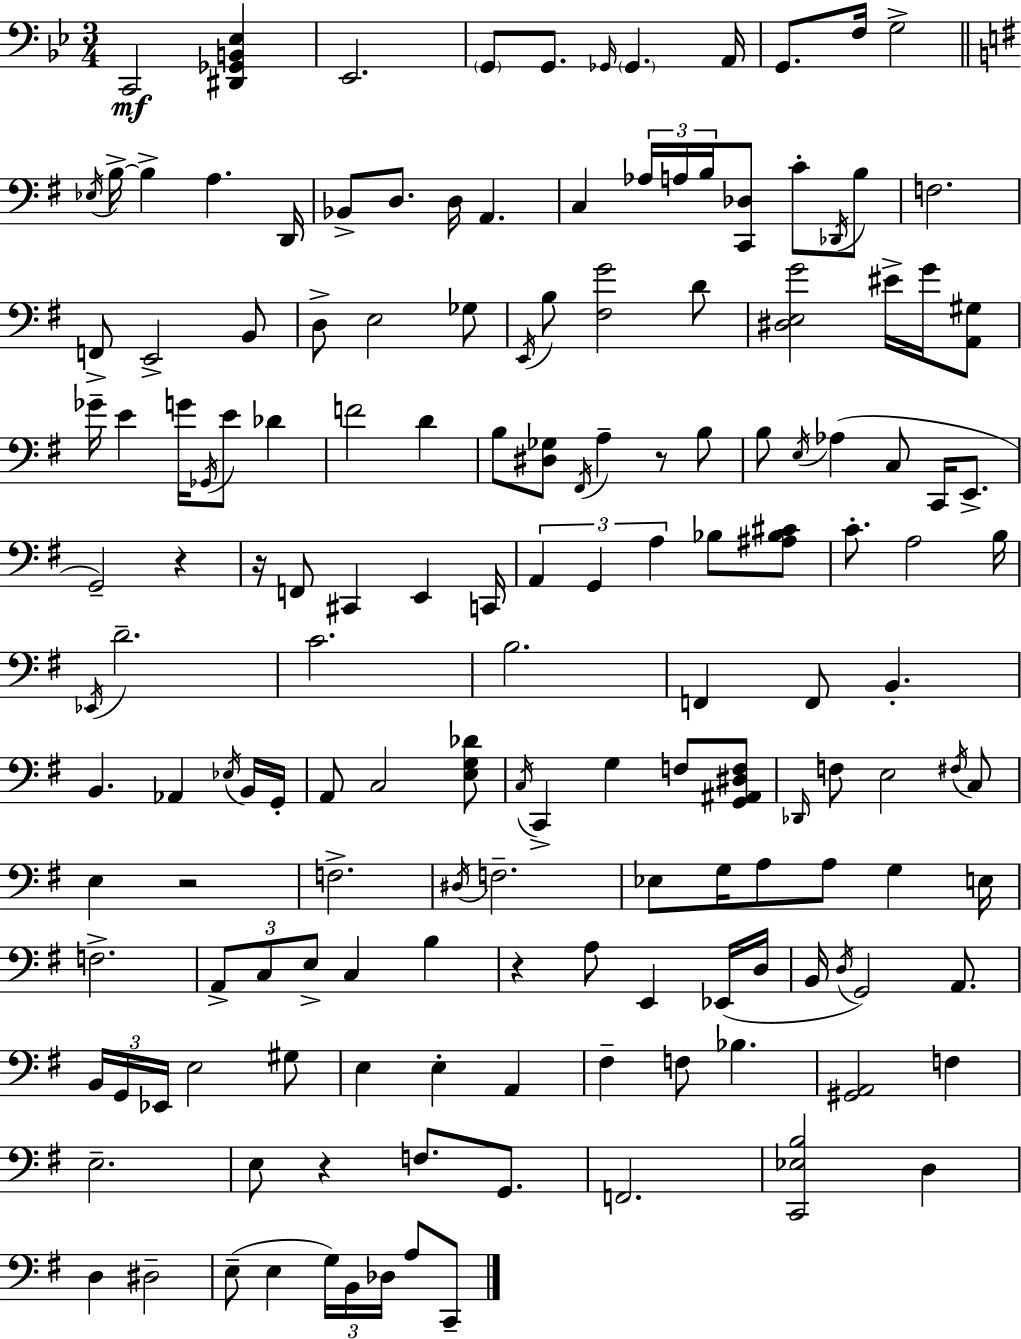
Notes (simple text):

C2/h [D#2,Gb2,B2,Eb3]/q Eb2/h. G2/e G2/e. {Gb2/s} Gb2/q. A2/s G2/e. F3/s G3/h {Eb3/s} B3/s B3/q A3/q. D2/s Bb2/e D3/e. D3/s A2/q. C3/q 3(Ab3/s A3/s B3/s) [C2,Db3]/e C4/e {Db2/s} B3/e F3/h. F2/e E2/h B2/e D3/e E3/h Gb3/e {E2/s} B3/e [F#3,G4]/h D4/e [D#3,E3,G4]/h E#4/s G4/s [A2,G#3]/e Gb4/s E4/q G4/s {Gb2/s} E4/e Db4/q F4/h D4/q B3/e [D#3,Gb3]/e {F#2/s} A3/q R/e B3/e B3/e {E3/s} Ab3/q C3/e C2/s E2/e. G2/h R/q R/s F2/e C#2/q E2/q C2/s 3(A2/q G2/q A3/q) Bb3/e [A#3,Bb3,C#4]/e C4/e. A3/h B3/s {Eb2/s} D4/h. C4/h. B3/h. F2/q F2/e B2/q. B2/q. Ab2/q {Eb3/s} B2/s G2/s A2/e C3/h [E3,G3,Db4]/e {C3/s} C2/q G3/q F3/e [G2,A#2,D#3,F3]/e {Db2/s} F3/e E3/h {F#3/s} C3/e E3/q R/h F3/h. {D#3/s} F3/h. Eb3/e G3/s A3/e A3/e G3/q E3/s F3/h. 3(A2/e C3/e E3/e) C3/q B3/q R/q A3/e E2/q Eb2/s D3/s B2/s {D3/s} G2/h A2/e. 3(B2/s G2/s Eb2/s) E3/h G#3/e E3/q E3/q A2/q F#3/q F3/e Bb3/q. [G#2,A2]/h F3/q E3/h. E3/e R/q F3/e. G2/e. F2/h. [C2,Eb3,B3]/h D3/q D3/q D#3/h E3/e E3/q 3(G3/s B2/s Db3/s) A3/e C2/e